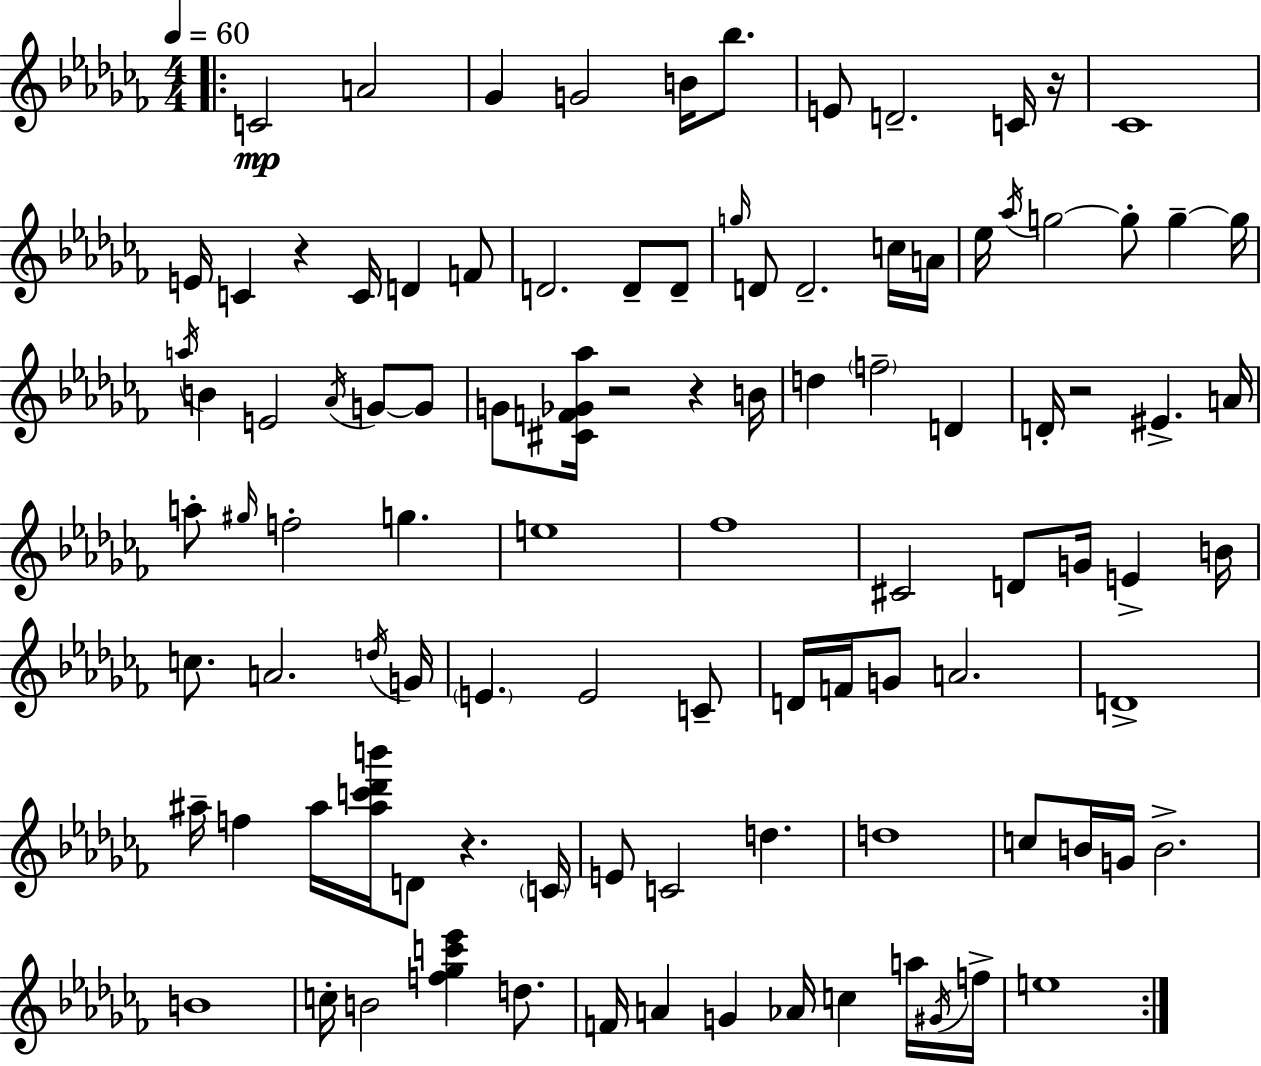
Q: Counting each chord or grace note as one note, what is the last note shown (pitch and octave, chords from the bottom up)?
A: E5